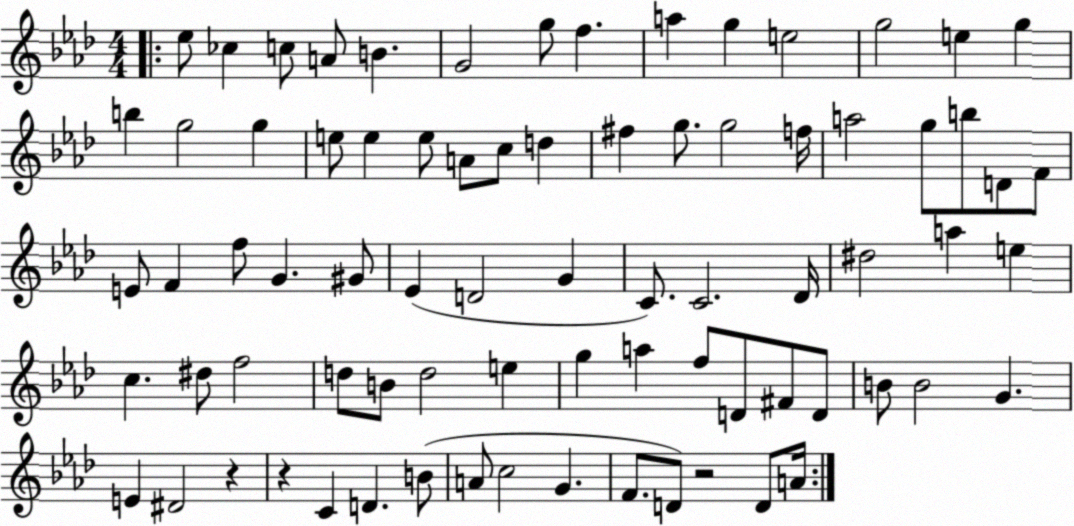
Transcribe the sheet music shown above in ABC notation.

X:1
T:
M:4/4
L:1/8
K:Ab
|: e _c2 =c =A =B3 | G4 g f3 | =a2 g2 =e4 | g4 =e2 g2 |
=b2 g4 g2 | =e =e2 =e =A c =d2 | ^f2 g3/2 g4 =f/2 | =a4 g =b =D F |
=E F2 f G3 ^G | (E2 =D4 G2 | C3/2) C6 D/2 | ^d4 =a2 =e2 |
c3 ^d f4 | =d =B =d4 =e2 | g2 =a2 f =D ^F =D | =B =B4 G3 |
=E2 ^D4 z2 | z2 C2 =D3 (=B | =A c4 G3 | F3/2 =D) z4 =D =A/2 :|